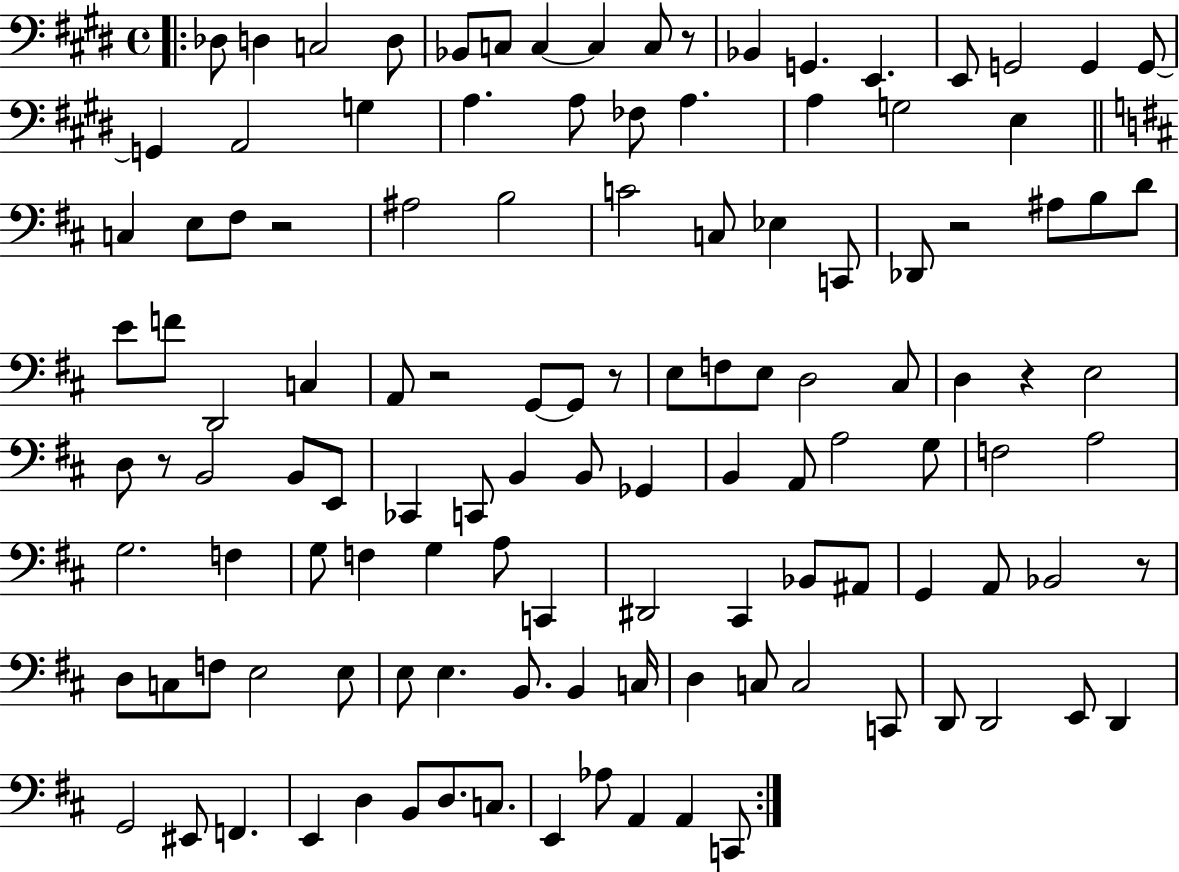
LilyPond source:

{
  \clef bass
  \time 4/4
  \defaultTimeSignature
  \key e \major
  \repeat volta 2 { \bar ".|:" des8 d4 c2 d8 | bes,8 c8 c4~ c4 c8 r8 | bes,4 g,4. e,4. | e,8 g,2 g,4 g,8~ | \break g,4 a,2 g4 | a4. a8 fes8 a4. | a4 g2 e4 | \bar "||" \break \key b \minor c4 e8 fis8 r2 | ais2 b2 | c'2 c8 ees4 c,8 | des,8 r2 ais8 b8 d'8 | \break e'8 f'8 d,2 c4 | a,8 r2 g,8~ g,8 r8 | e8 f8 e8 d2 cis8 | d4 r4 e2 | \break d8 r8 b,2 b,8 e,8 | ces,4 c,8 b,4 b,8 ges,4 | b,4 a,8 a2 g8 | f2 a2 | \break g2. f4 | g8 f4 g4 a8 c,4 | dis,2 cis,4 bes,8 ais,8 | g,4 a,8 bes,2 r8 | \break d8 c8 f8 e2 e8 | e8 e4. b,8. b,4 c16 | d4 c8 c2 c,8 | d,8 d,2 e,8 d,4 | \break g,2 eis,8 f,4. | e,4 d4 b,8 d8. c8. | e,4 aes8 a,4 a,4 c,8 | }
}